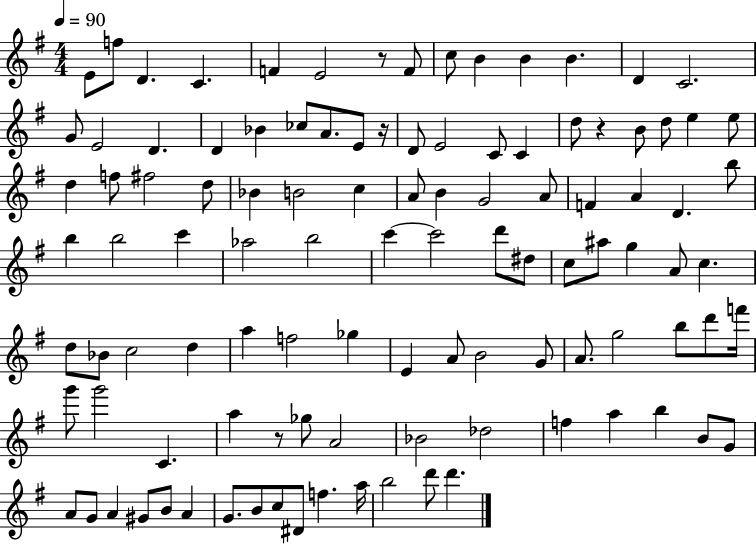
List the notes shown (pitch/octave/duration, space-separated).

E4/e F5/e D4/q. C4/q. F4/q E4/h R/e F4/e C5/e B4/q B4/q B4/q. D4/q C4/h. G4/e E4/h D4/q. D4/q Bb4/q Cb5/e A4/e. E4/e R/s D4/e E4/h C4/e C4/q D5/e R/q B4/e D5/e E5/q E5/e D5/q F5/e F#5/h D5/e Bb4/q B4/h C5/q A4/e B4/q G4/h A4/e F4/q A4/q D4/q. B5/e B5/q B5/h C6/q Ab5/h B5/h C6/q C6/h D6/e D#5/e C5/e A#5/e G5/q A4/e C5/q. D5/e Bb4/e C5/h D5/q A5/q F5/h Gb5/q E4/q A4/e B4/h G4/e A4/e. G5/h B5/e D6/e F6/s G6/e G6/h C4/q. A5/q R/e Gb5/e A4/h Bb4/h Db5/h F5/q A5/q B5/q B4/e G4/e A4/e G4/e A4/q G#4/e B4/e A4/q G4/e. B4/e C5/e D#4/e F5/q. A5/s B5/h D6/e D6/q.